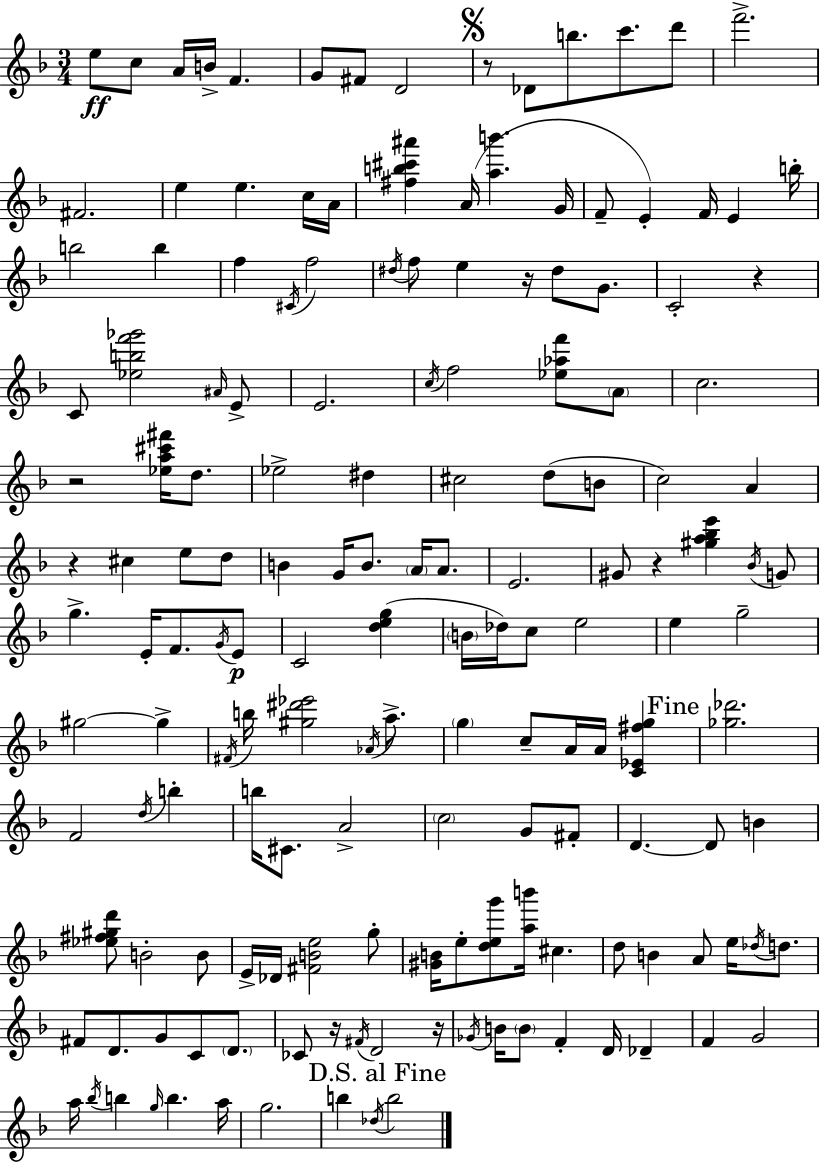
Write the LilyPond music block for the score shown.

{
  \clef treble
  \numericTimeSignature
  \time 3/4
  \key d \minor
  e''8\ff c''8 a'16 b'16-> f'4. | g'8 fis'8 d'2 | \mark \markup { \musicglyph "scripts.segno" } r8 des'8 b''8. c'''8. d'''8 | f'''2.-> | \break fis'2. | e''4 e''4. c''16 a'16 | <fis'' b'' cis''' ais'''>4 a'16( <a'' b'''>4. g'16 | f'8-- e'4-.) f'16 e'4 b''16-. | \break b''2 b''4 | f''4 \acciaccatura { cis'16 } f''2 | \acciaccatura { dis''16 } f''8 e''4 r16 dis''8 g'8. | c'2-. r4 | \break c'8 <ees'' b'' f''' ges'''>2 \grace { ais'16 } e'8-> | e'2. | \acciaccatura { c''16 } f''2 <ees'' aes'' f'''>8 \parenthesize a'8 | c''2. | \break r2 <ees'' a'' cis''' fis'''>16 d''8. | ees''2-> dis''4 | cis''2 d''8( b'8 | c''2) a'4 | \break r4 cis''4 e''8 d''8 | b'4 g'16 b'8. \parenthesize a'16 a'8. | e'2. | gis'8 r4 <gis'' a'' bes'' e'''>4 \acciaccatura { bes'16 } g'8 | \break g''4.-> e'16-. f'8. \acciaccatura { g'16 } e'8\p | c'2 <d'' e'' g''>4( | \parenthesize b'16 des''16) c''8 e''2 | e''4 g''2-- | \break gis''2~ gis''4-> | \acciaccatura { fis'16 } b''16 <gis'' dis''' ees'''>2 \acciaccatura { aes'16 } a''8.-> | \parenthesize g''4 c''8-- a'16 a'16 <c' ees' fis'' g''>4 | \once \override Score.RehearsalMark.break-visibility = #begin-of-line-invisible \once \override Score.RehearsalMark.self-alignment-X = #RIGHT \mark "Fine" <ges'' des'''>2. | \break f'2 \acciaccatura { d''16 } b''4-. | b''16 cis'8. a'2-> | \parenthesize c''2 g'8 fis'8-. | d'4.~ d'8 b'4 | \break <ees'' fis'' gis'' d'''>8 b'2-. b'8 | e'16-> des'16 <fis' b' e''>2 g''8-. | <gis' b'>16 e''8-. <d'' e'' g'''>8 <a'' b'''>16 cis''4. | d''8 b'4 a'8 e''16 \acciaccatura { des''16 } d''8. | \break fis'8 d'8. g'8 c'8 \parenthesize d'8. | ces'8 r16 \acciaccatura { fis'16 } d'2 r16 | \acciaccatura { ges'16 } b'16 \parenthesize b'8 f'4-. d'16 des'4-- | f'4 g'2 | \break a''16 \acciaccatura { bes''16 } b''4 \grace { g''16 } b''4. a''16 | g''2. | b''4 \acciaccatura { des''16 } b''2 | \once \override Score.RehearsalMark.break-visibility = #begin-of-line-invisible \once \override Score.RehearsalMark.self-alignment-X = #RIGHT \mark "D.S. al Fine" \bar "|."
}